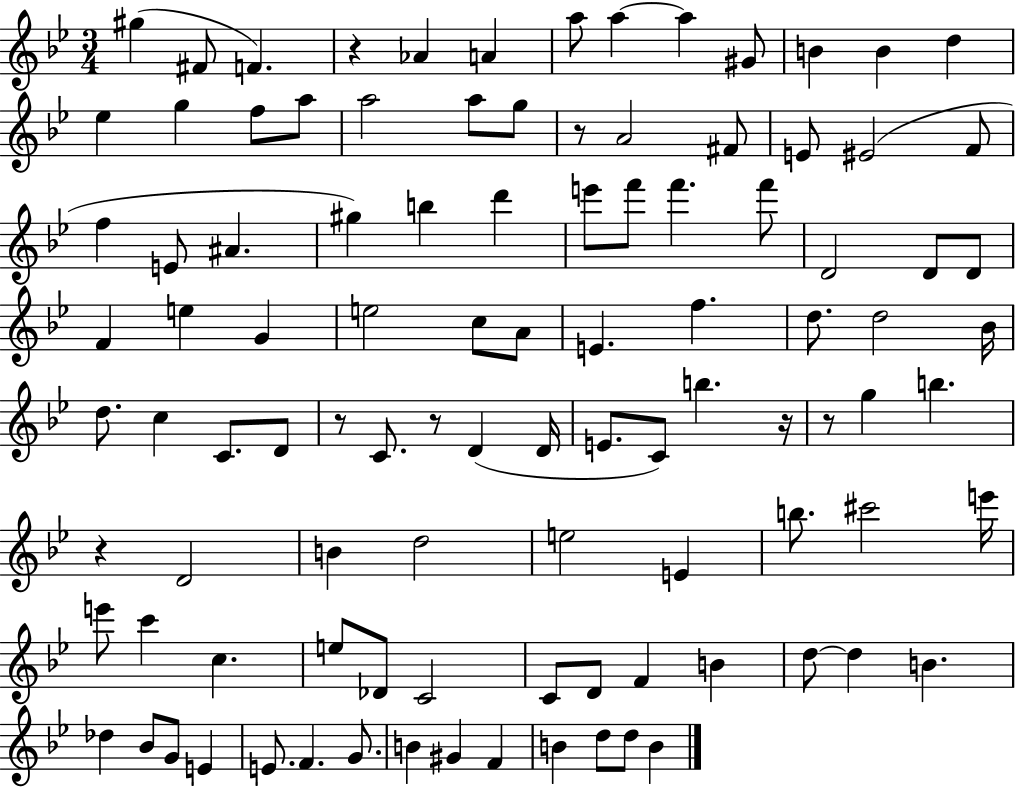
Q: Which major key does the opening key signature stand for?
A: Bb major